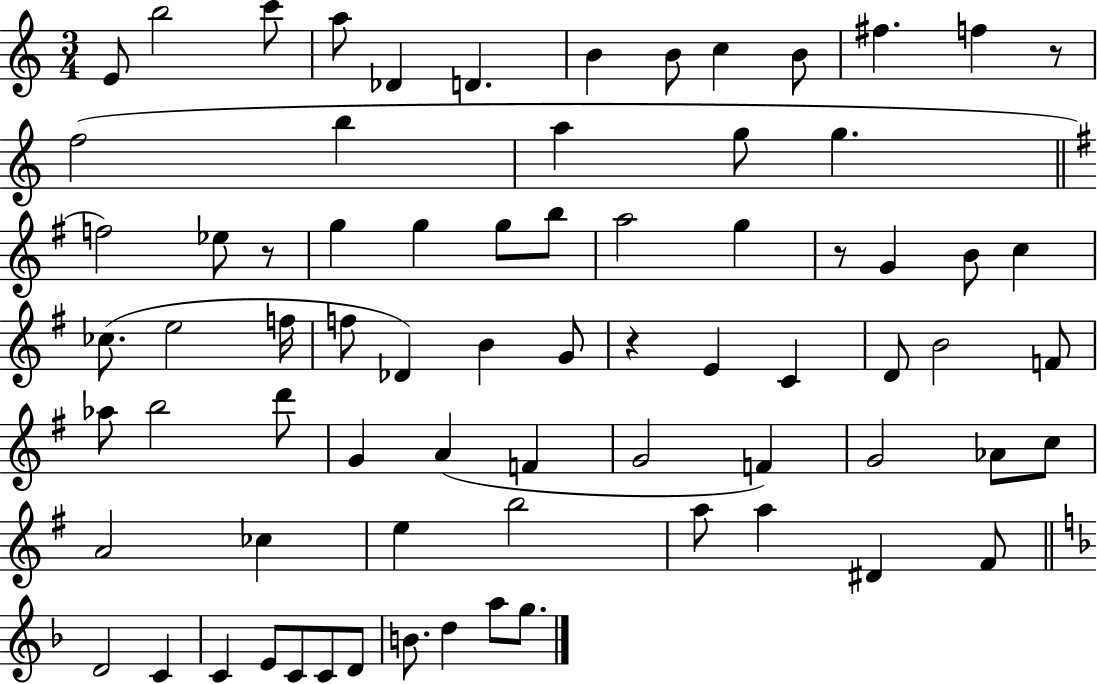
X:1
T:
M:3/4
L:1/8
K:C
E b4 c' | a _D2 =D3 | B2 B c2 B | ^f3 =f2 z |
(f4 b2 | a2 g g3 ||
K:G
=f4) _e z | g2 g2 g b | a4 g2 | z G2 B c2 |
(_c3/2 e4 =f/2 | =f _D2) B2 G | z2 E2 C2 | D B4 =F |
_a b4 d' | G2 (A2 =F2 | G4 =F2) | G4 _A c |
A4 _c2 | e2 b4 | a a2 ^D2 F ||
K:Dm
D4 C2 | C2 E C C D | =B3/2 d2 a g3/2 |]